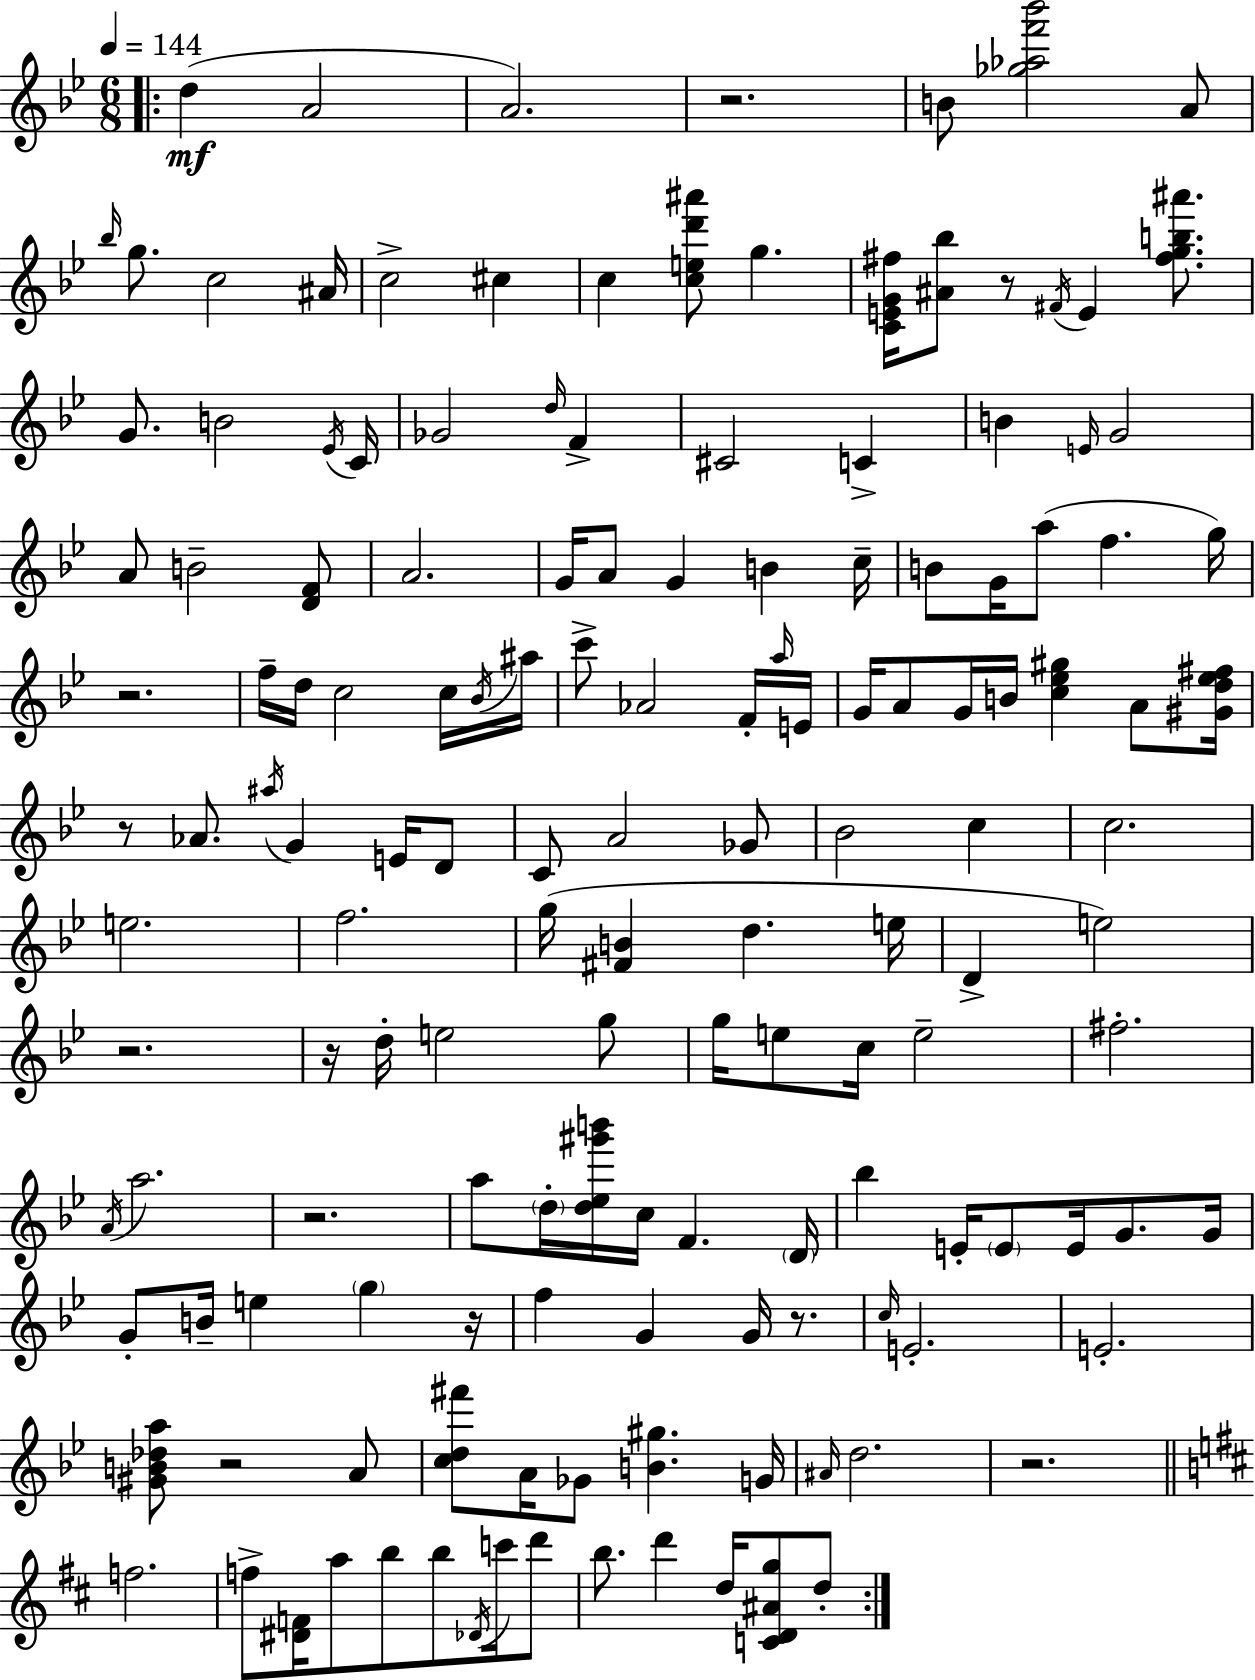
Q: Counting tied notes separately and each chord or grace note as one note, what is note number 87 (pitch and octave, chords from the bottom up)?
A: G5